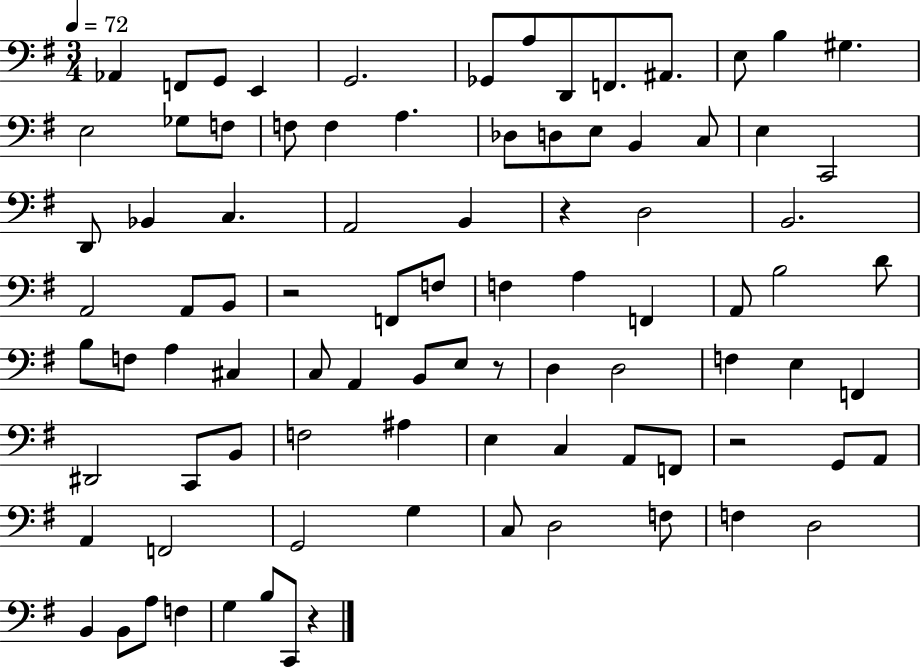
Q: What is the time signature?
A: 3/4